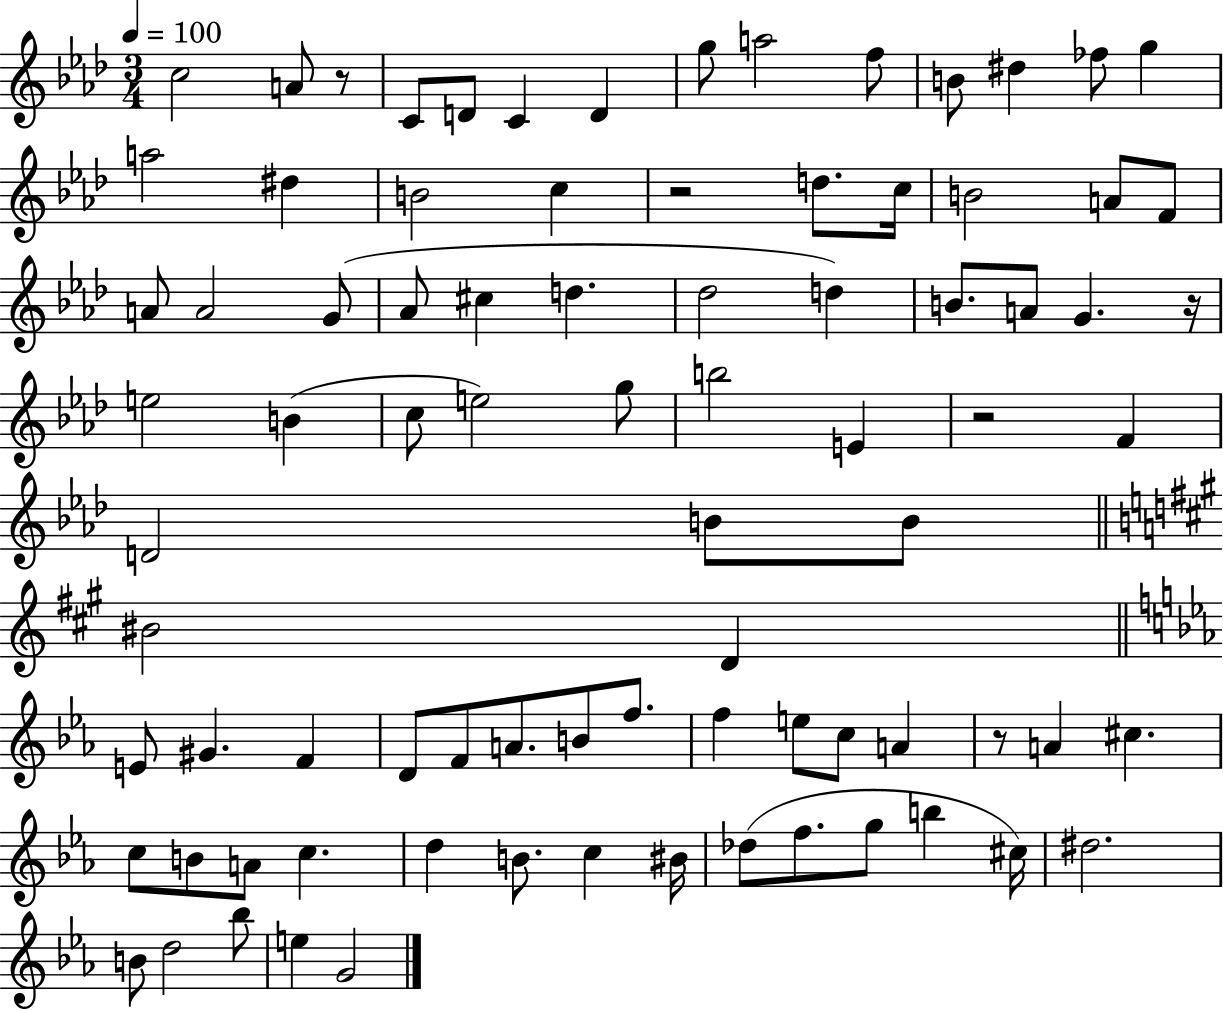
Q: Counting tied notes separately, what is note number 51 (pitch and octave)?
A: F4